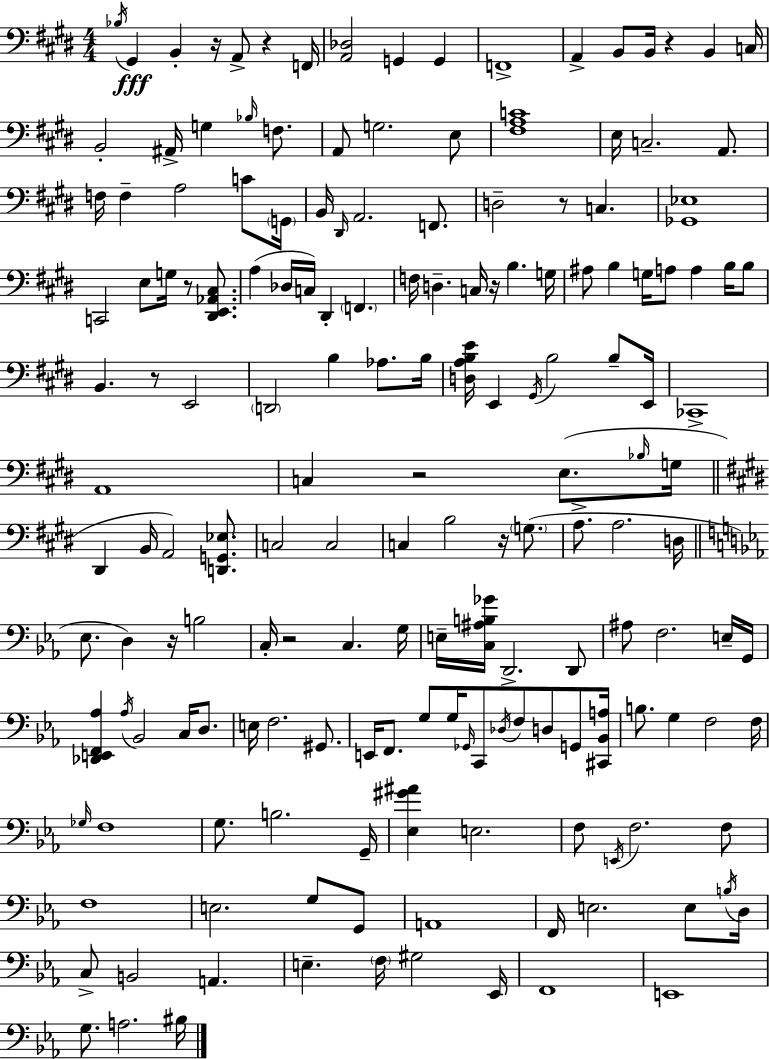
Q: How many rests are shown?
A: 11